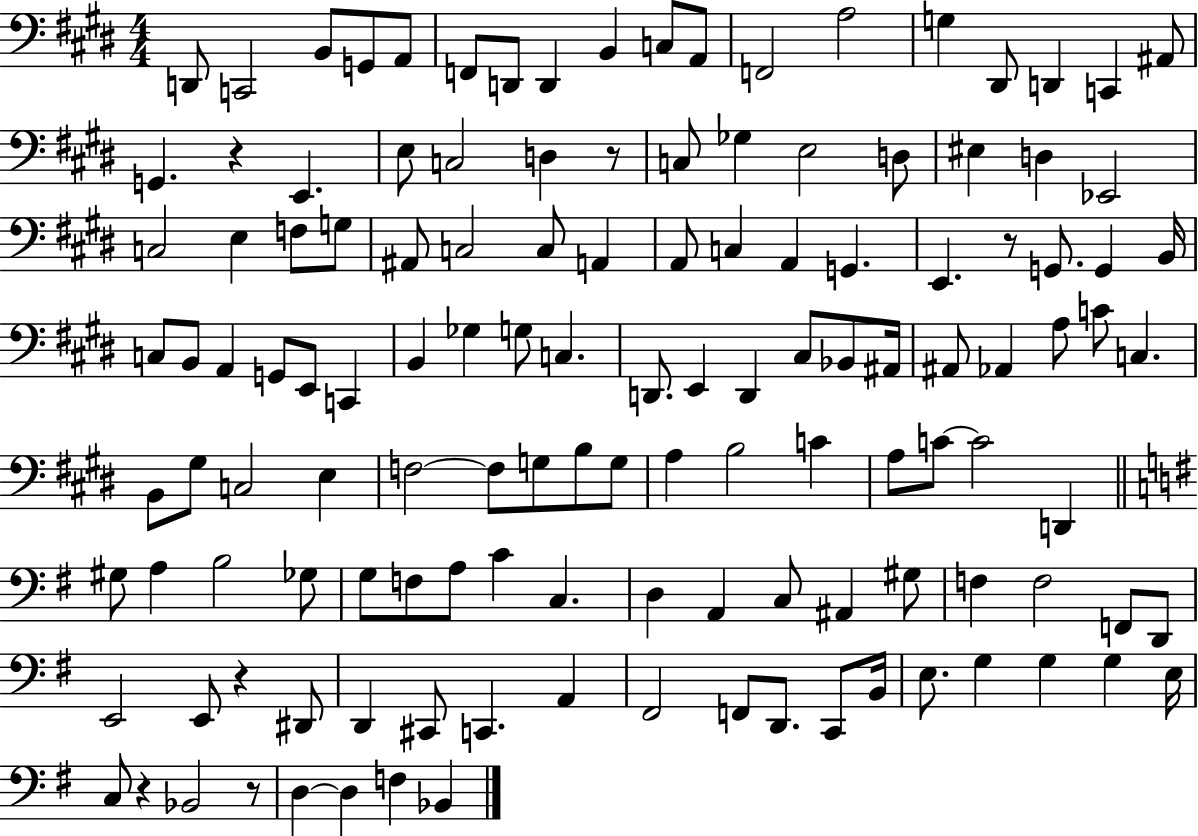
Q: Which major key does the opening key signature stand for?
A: E major